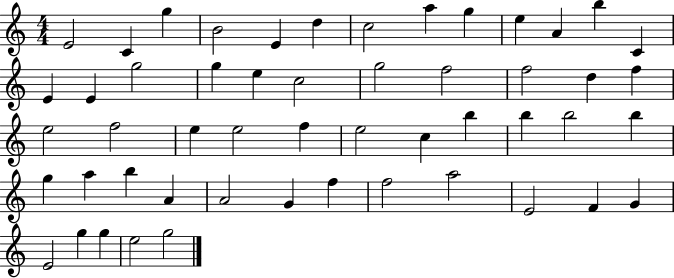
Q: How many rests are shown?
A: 0